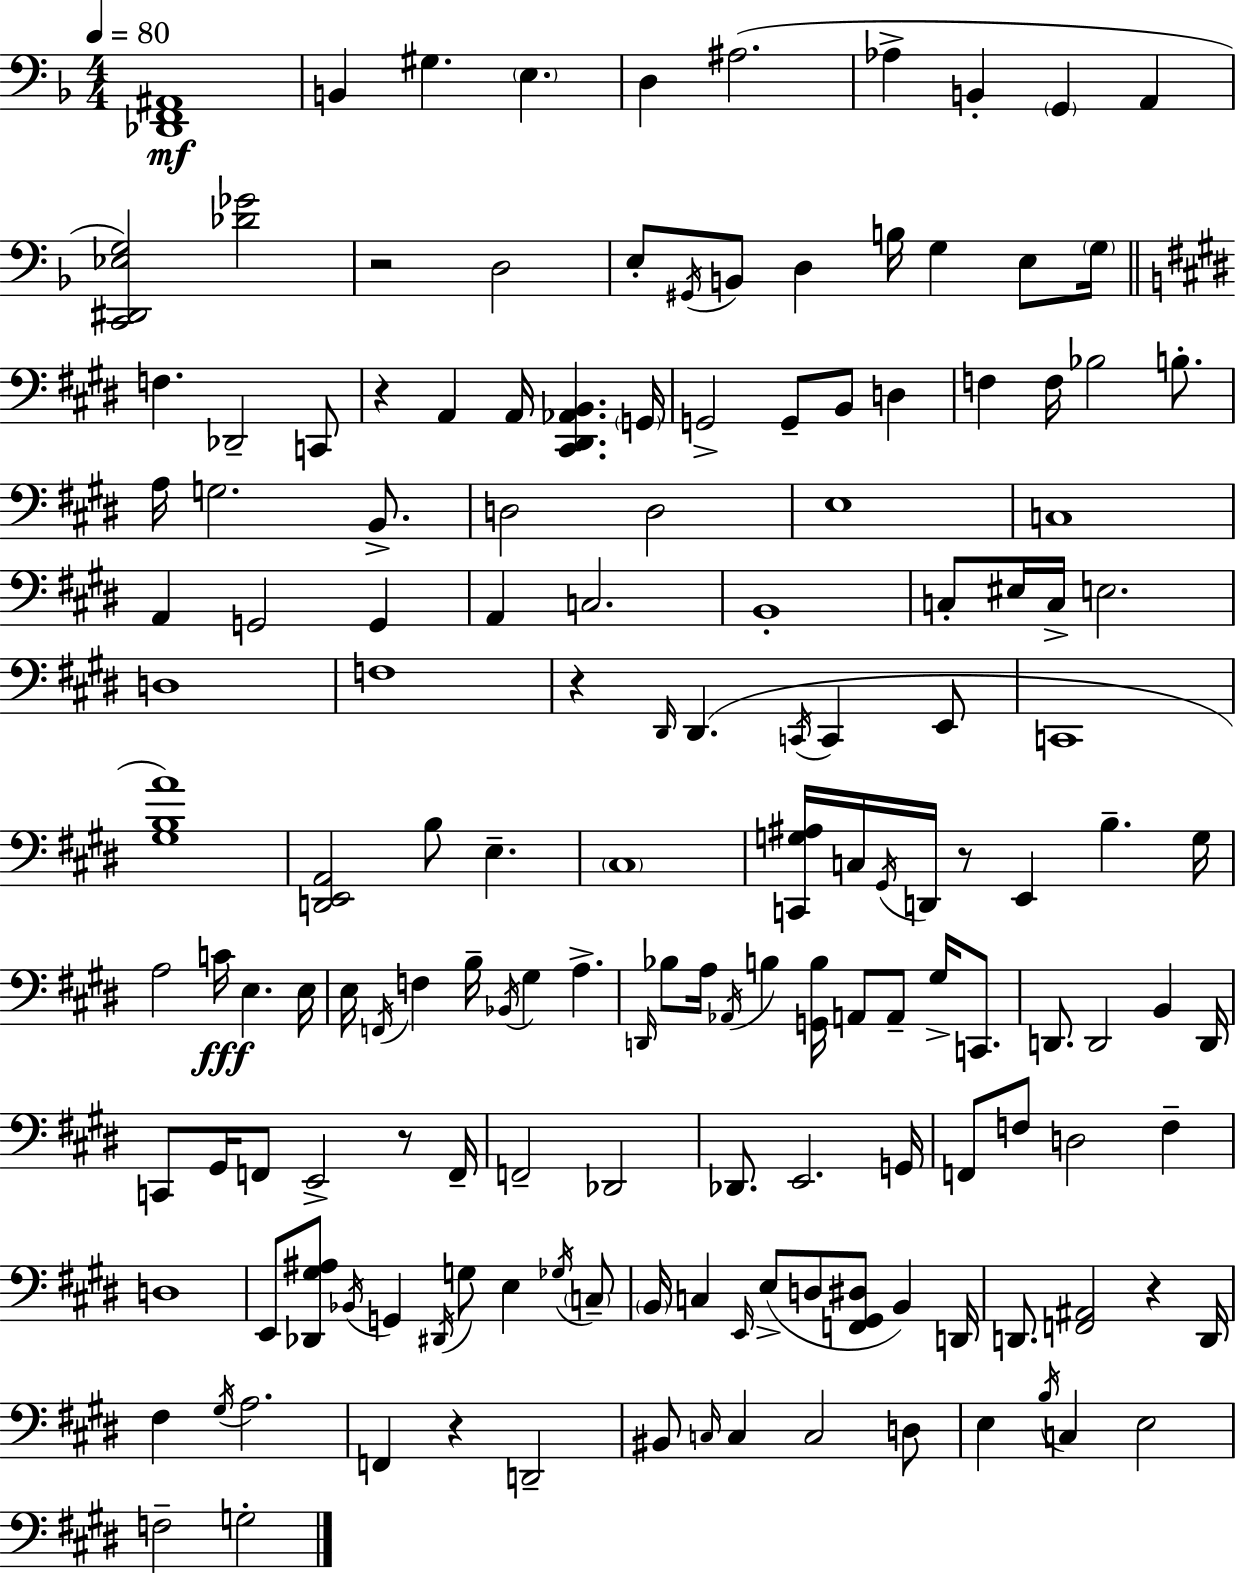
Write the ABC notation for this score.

X:1
T:
M:4/4
L:1/8
Q:1/4=80
K:F clef=bass
!mf![_D,,F,,^A,,]8 | =B,,2 ^G,3 E,3 | D,2 (^A,6 | !accent!_A,2 .=B,,2 G,,2 =A,,2 |
[C,,^D,,_E,G,]4) [_D_G]4 | z4 D,4 | .E, {/^G,,/2} =B,, D,2 =B,/2 =G,2 E, =G,/2 ||
K:E clef=bass
=F,3 !tenuto!_D,,4 =C,, | z2 A,,2 A,,/2 [C,,D,,_A,,B,,]3 =G,,/2 | !accent!=G,,4 !tenuto!=G,, B,, =D,2 | =F,2 =F,/2 _B,4 .=B,3/2 |
A,/2 =G,6 !accent!B,,3/2 | =D,4 =D,4 | E,8 | =C,8 |
A,,2 =G,,4 =G,,2 | A,,2 =C,6 | .B,,8 | .=C, ^E,/2 !accent!=C,/2 =E,6 |
=D,8 | =F,8 | z2 {D,,/2} (D,,3 {/=C,,/2} =C,,2 E,, | =C,,8 |
[G,B,A]8) | [=D,,E,,A,,]4 B, !tenuto!E,3 | C,8 | [=C,,=G,^A,]/2 =C,/2 {/^G,,/2} =D,,/2 z E,,2 !tenuto!B,3 =G,/2 |
A,4 !fff!=C/2 E,3 E,/2 | E,/2 {/=F,,/2} =F,2 !tenuto!B,/2 {/_B,,/2} G,2 !accent!A,3 | {=D,,/2} _B, A,/2 {/_A,,/2} =B,2 [=G,,=B,]/2 =A,, !tenuto!=A,, !accent!^G,/2 =C,,3/2 | =D,,3/2 =D,,4 B,,2 =D,,/2 |
=C,, G,,/2 =F,, !accent!E,,4 z !tenuto!=F,,/2 | !tenuto!=F,,4 _D,,4 | _D,,3/2 E,,6 =G,,/2 | =F,, =F, =D,4 !tenuto!=F,2 |
=D,8 | E,, [_D,,G,^A,] {/_B,,/2} =G,,2 {/^D,,/2} =G, E,2 {/_G,/2} !tenuto!=C, | B,,/2 =C,2 {E,,/2} (!accent!E, =D, [=F,,G,,^D,] B,,2) =D,,/2 | =D,,3/2 [=F,,^A,,]4 z2 =D,,/2 |
F,2 {/G,/2} A,6 | =F,,2 z2 !tenuto!=D,,4 | ^B,, {=C,/2} =C,2 =C,4 =D, | E,2 {/B,/2} =C,2 E,4 |
!tenuto!=F,4 .=G,4 |]